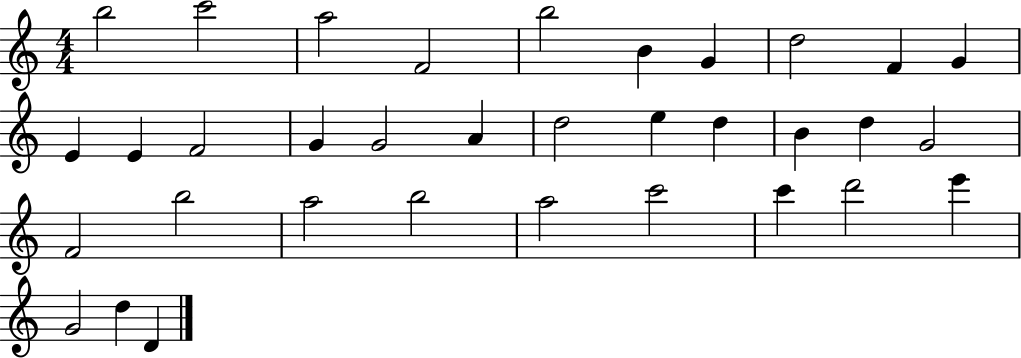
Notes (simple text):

B5/h C6/h A5/h F4/h B5/h B4/q G4/q D5/h F4/q G4/q E4/q E4/q F4/h G4/q G4/h A4/q D5/h E5/q D5/q B4/q D5/q G4/h F4/h B5/h A5/h B5/h A5/h C6/h C6/q D6/h E6/q G4/h D5/q D4/q